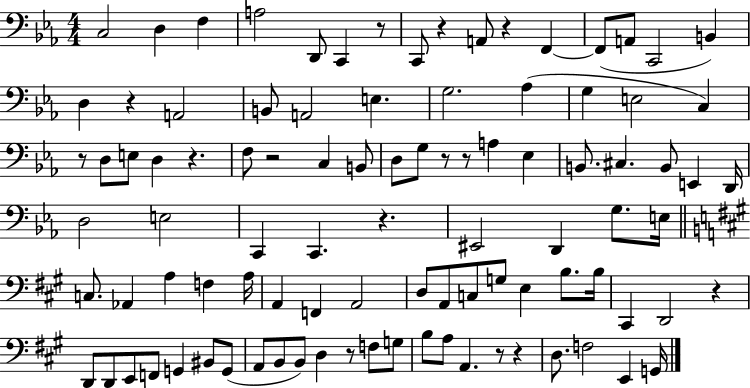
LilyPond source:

{
  \clef bass
  \numericTimeSignature
  \time 4/4
  \key ees \major
  c2 d4 f4 | a2 d,8 c,4 r8 | c,8 r4 a,8 r4 f,4~ | f,8( a,8 c,2 b,4) | \break d4 r4 a,2 | b,8 a,2 e4. | g2. aes4( | g4 e2 c4) | \break r8 d8 e8 d4 r4. | f8 r2 c4 b,8 | d8 g8 r8 r8 a4 ees4 | b,8. cis4. b,8 e,4 d,16 | \break d2 e2 | c,4 c,4. r4. | eis,2 d,4 g8. e16 | \bar "||" \break \key a \major c8. aes,4 a4 f4 a16 | a,4 f,4 a,2 | d8 a,8 c8 g8 e4 b8. b16 | cis,4 d,2 r4 | \break d,8 d,8 e,8 f,8 g,4 bis,8 g,8( | a,8 b,8 b,8) d4 r8 f8 g8 | b8 a8 a,4. r8 r4 | d8. f2 e,4 g,16 | \break \bar "|."
}